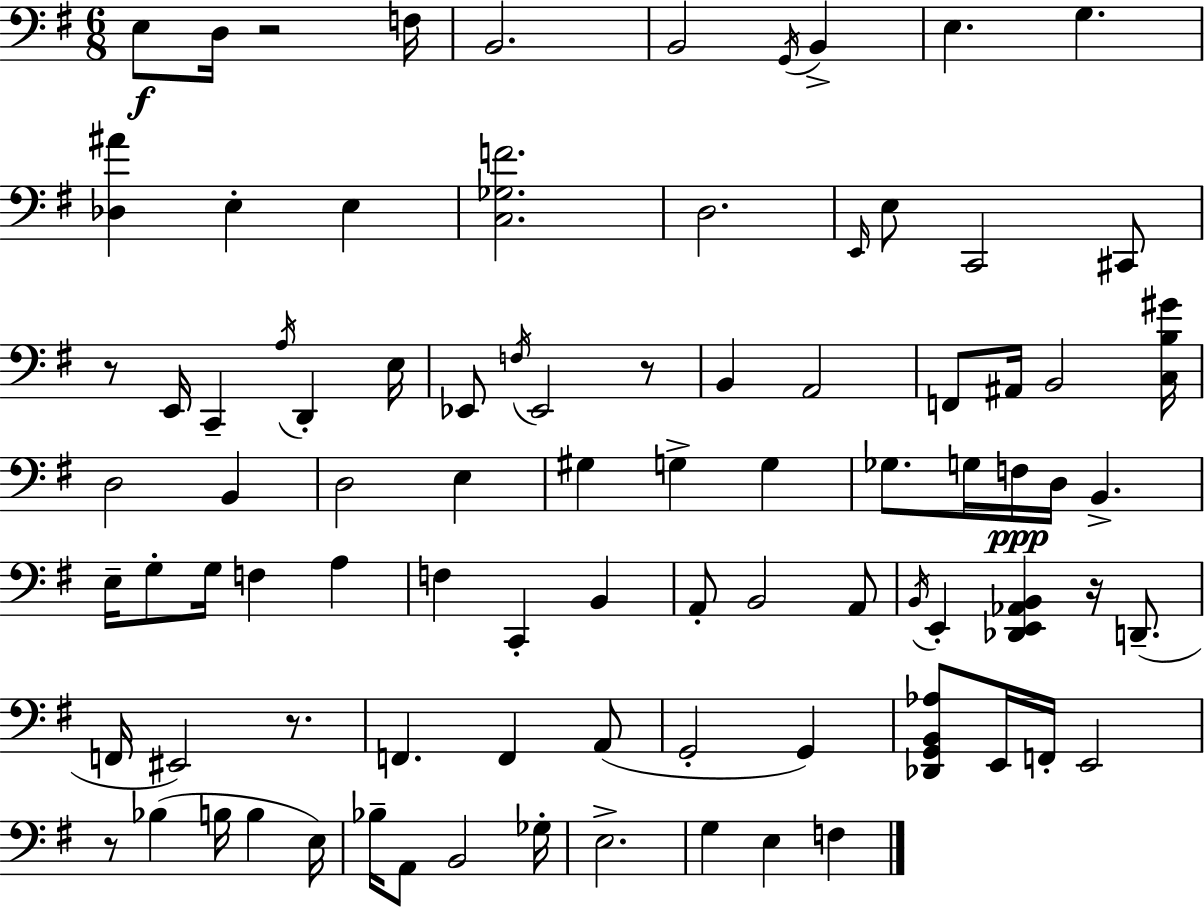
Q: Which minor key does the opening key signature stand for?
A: E minor